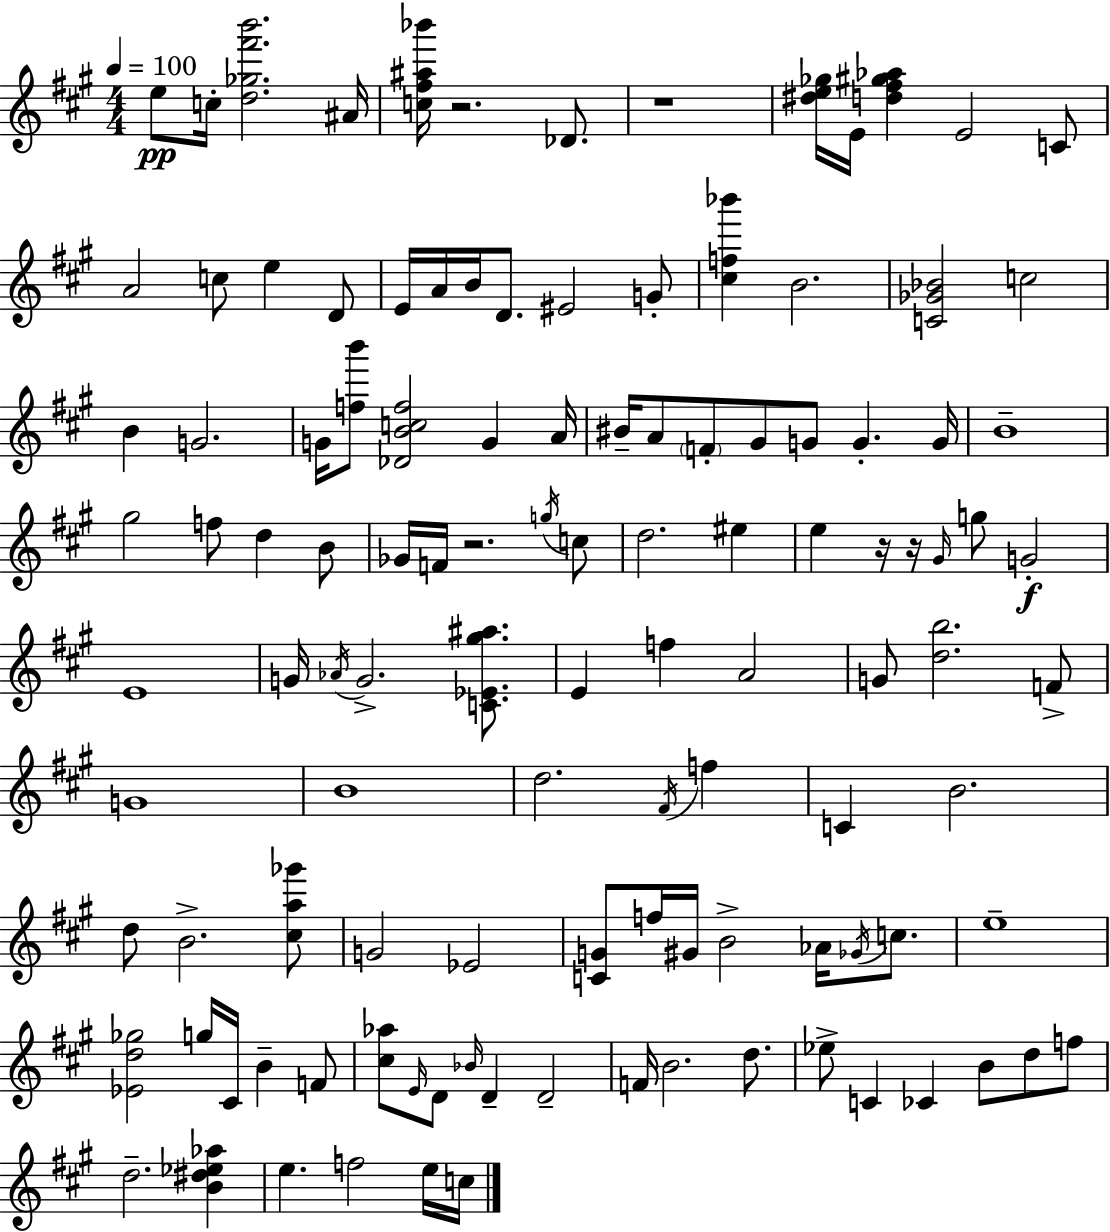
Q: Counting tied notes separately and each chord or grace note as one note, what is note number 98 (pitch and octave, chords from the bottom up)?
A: B4